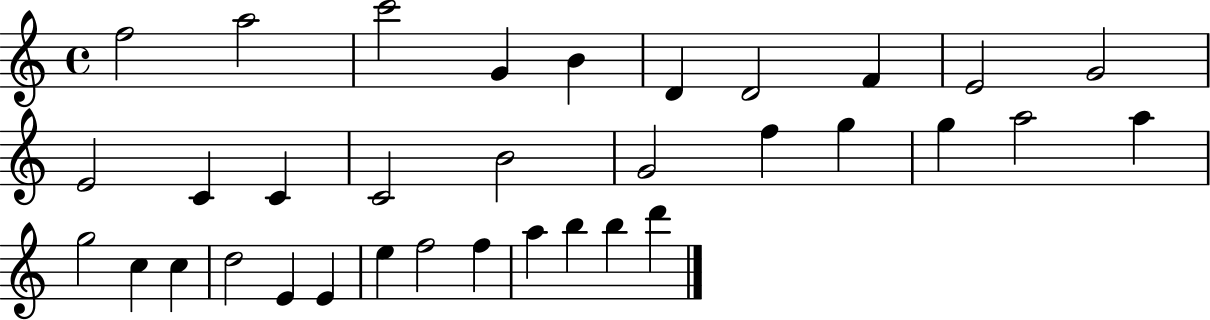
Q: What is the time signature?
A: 4/4